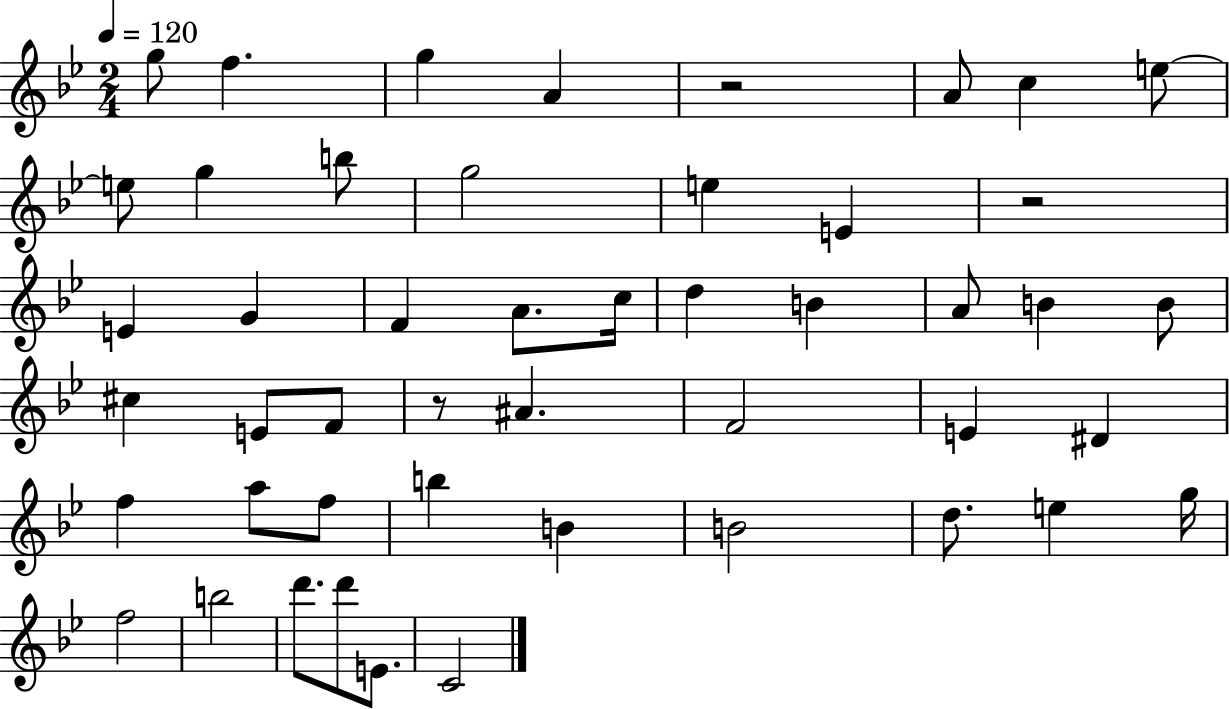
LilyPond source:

{
  \clef treble
  \numericTimeSignature
  \time 2/4
  \key bes \major
  \tempo 4 = 120
  g''8 f''4. | g''4 a'4 | r2 | a'8 c''4 e''8~ | \break e''8 g''4 b''8 | g''2 | e''4 e'4 | r2 | \break e'4 g'4 | f'4 a'8. c''16 | d''4 b'4 | a'8 b'4 b'8 | \break cis''4 e'8 f'8 | r8 ais'4. | f'2 | e'4 dis'4 | \break f''4 a''8 f''8 | b''4 b'4 | b'2 | d''8. e''4 g''16 | \break f''2 | b''2 | d'''8. d'''8 e'8. | c'2 | \break \bar "|."
}